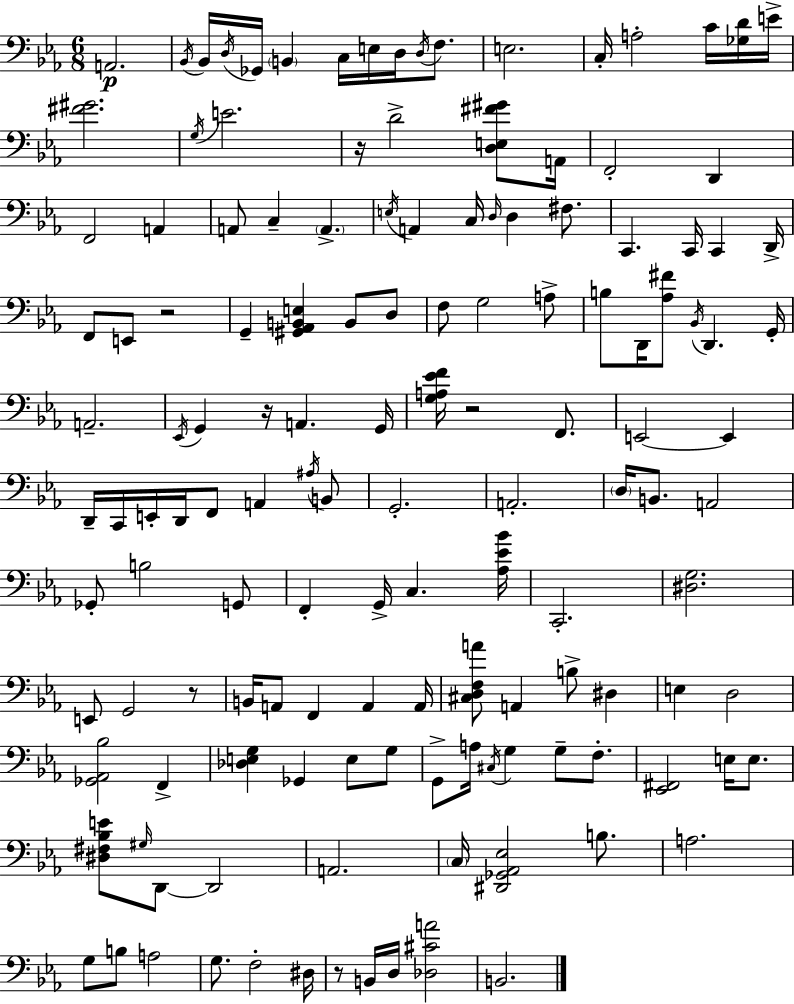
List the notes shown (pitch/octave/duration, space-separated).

A2/h. {Bb2/s} Bb2/s {D3/s} Gb2/s B2/q C3/s E3/s D3/s {D3/s} F3/e. E3/h. C3/s A3/h C4/s [Gb3,D4]/s E4/s [F#4,G#4]/h. {G3/s} E4/h. R/s D4/h [D3,E3,F#4,G#4]/e A2/s F2/h D2/q F2/h A2/q A2/e C3/q A2/q. {E3/s} A2/q C3/s {D3/s} D3/q F#3/e. C2/q. C2/s C2/q D2/s F2/e E2/e R/h G2/q [G#2,Ab2,B2,E3]/q B2/e D3/e F3/e G3/h A3/e B3/e D2/s [Ab3,F#4]/e {Bb2/s} D2/q. G2/s A2/h. {Eb2/s} G2/q R/s A2/q. G2/s [G3,A3,Eb4,F4]/s R/h F2/e. E2/h E2/q D2/s C2/s E2/s D2/s F2/e A2/q {A#3/s} B2/e G2/h. A2/h. D3/s B2/e. A2/h Gb2/e B3/h G2/e F2/q G2/s C3/q. [Ab3,Eb4,Bb4]/s C2/h. [D#3,G3]/h. E2/e G2/h R/e B2/s A2/e F2/q A2/q A2/s [C#3,D3,F3,A4]/e A2/q B3/e D#3/q E3/q D3/h [Gb2,Ab2,Bb3]/h F2/q [Db3,E3,G3]/q Gb2/q E3/e G3/e G2/e A3/s {C#3/s} G3/q G3/e F3/e. [Eb2,F#2]/h E3/s E3/e. [D#3,F#3,Bb3,E4]/e {G#3/s} D2/e D2/h A2/h. C3/s [D#2,Gb2,Ab2,Eb3]/h B3/e. A3/h. G3/e B3/e A3/h G3/e. F3/h D#3/s R/e B2/s D3/s [Db3,C#4,A4]/h B2/h.